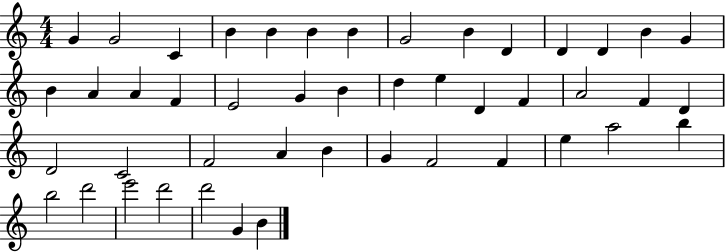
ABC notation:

X:1
T:
M:4/4
L:1/8
K:C
G2 G4 C2 | B2 B2 B2 B2 | G4 B2 D2 | D2 D2 B2 G2 |
B2 A2 A2 F2 | E4 G2 B2 | d2 e2 D2 F2 | A4 F2 D2 |
D4 C4 | F4 A2 B2 | G2 F4 F2 | e2 a4 b2 |
b4 d'4 | e'4 d'4 | d'4 G2 B2 |]